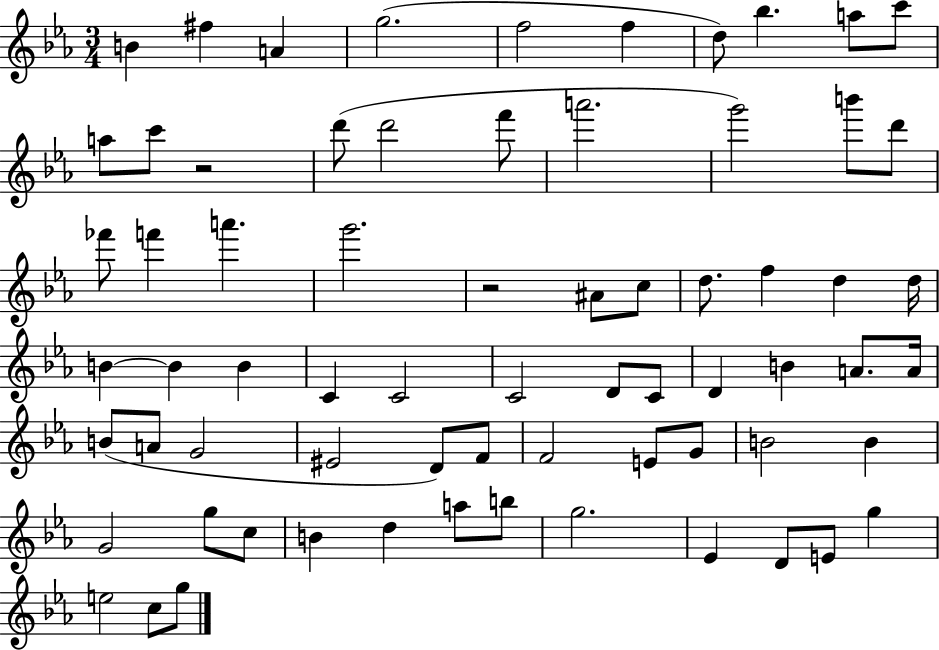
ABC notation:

X:1
T:
M:3/4
L:1/8
K:Eb
=B2 ^f2 =A2 | (g6 | f4 f2 | d) b3 =a c' |
=a c' z4 | (d' d'4 f' | =a'6 | g'4) =b' d' |
_f' =f'2 =a'3 | g'6 | z4 ^A c | d3/2 f2 d2 d/2 |
=B2- =B2 =B2 | C2 C4 | C4 D C | D2 =B2 =A3/2 =A/2 |
(=B =A G4 | ^E4 D) F | F4 =E G | =B4 =B2 |
G4 g c | =B2 d2 =a =b | g6 | E2 D =E g2 |
=e4 c g |]